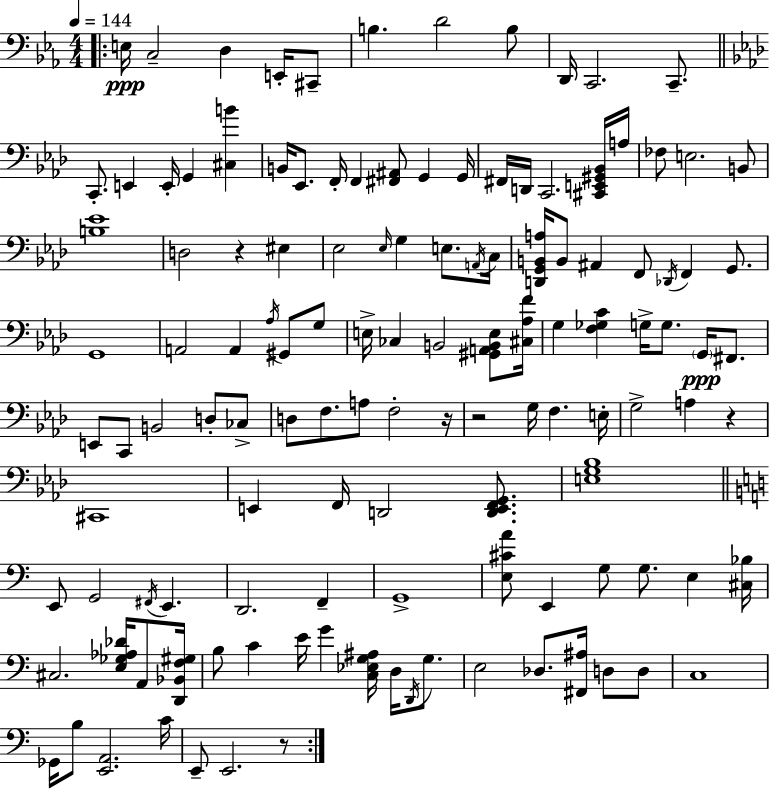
X:1
T:
M:4/4
L:1/8
Q:1/4=144
K:Eb clef=bass
|: !ppp!=E,/2 !tenuto!C,4 D,2 .=E,,/2 !tenuto!^C,, | =B,3 D4 =B, | D,,/2 C,,6 !tenuto!C,,3/2 ||
K:Fm clef=bass
.C,,3/2 =E,,2 .=E,,/2 G,,2 [^C,=B]2 | =B,,/2 E,,3/2 .F,,/2 F,,2 [^F,,^A,,] G,,2 G,,/2 | ^F,,/2 =D,,/2 C,,6 [^C,,=E,,^G,,B,,]/2 =A,/2 | _F, =E,6 =B,, |
[=B,E]8 | =D,4 z2 ^E,2 | E,4 {E,/2} G,2 =E,3/2 {/=A,,/2} C,/2 | [=D,,G,,=B,,=A,]/2 =B,, ^A,,2 F,, {/_D,,/2} F,,2 G,,3/2 |
G,,8 | =A,,4 =A,,2 {/_A,/2} ^G,, =G, | !accent!=E,/2 _C,2 =B,,4 [^G,,=A,,=B,,=E,] [^C,_A,F]/2 | G,2 [F,_G,C]2 !accent!=G,/2 =G,3/2 !ppp!=G,,/2 ^F,,3/2 |
=E,, C,, =B,,4 .=D, !accent!_C, | =D, F,3/2 =A, .F,4 z/2 | z4 G,/2 F,3 .=E,/2 | !accent!G,4 =A,2 z2 |
^C,,8 | =E,,2 F,,/2 =D,,4 [=D,,=E,,F,,G,,]3/2 | [=E,G,B,]8 ||
K:C clef=bass
E,, G,,4 {/^F,,/2} E,,3 | D,,6 !tenuto!F,,2 | !accent!G,,8 | [E,^CA] E,,2 G, G,3/2 E,2 [^C,_B,]/2 |
^C,6 [E,_G,_A,_D]/2 =A,, [=D,,_B,,F,^G,]/2 | B, C2 E/2 G2 [C,_E,G,^A,]/2 D,/2 {/D,,/2} G,3/2 | E,4 _D,3/2 [^F,,^A,]/2 =D, =D, | C,8 |
_G,,/2 B, [E,,A,,]6 C/2 | !tenuto!E,, E,,6 z :|